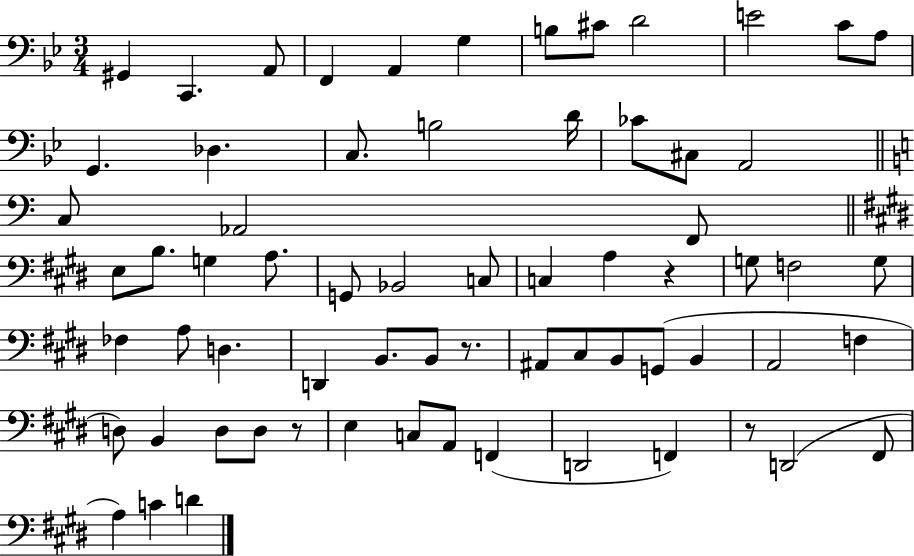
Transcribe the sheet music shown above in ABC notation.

X:1
T:
M:3/4
L:1/8
K:Bb clef=bass
^G,,2 C,,3 A,, | F,,2 A,,2 G,2 | =B, ^C D4 | =E4 C A, |
G,,3 _D,3 | C,3/2 =B,4 D/2 | _C ^C, A,,4 ||
K:C clef=bass
C, _A,,4 F,, ||
K:E clef=bass
E, B,3/2 =G,2 A,3/2 | =G,, _B,,4 =C, | =C,2 A,2 z2 | =G, =F,4 =G, |
_F,2 A, =D,3 | =D,,2 B,,3/2 B,, z3/2 | ^A,, C, B,, (=G,, B,,2 | A,,4 =F,2 |
=D,) B,,2 =D, =D, z | E,2 =C, A,, (=F,,2 | =D,,4 =F,,2) | z (=D,,4 F,, |
A,2) =C2 =D2 |]